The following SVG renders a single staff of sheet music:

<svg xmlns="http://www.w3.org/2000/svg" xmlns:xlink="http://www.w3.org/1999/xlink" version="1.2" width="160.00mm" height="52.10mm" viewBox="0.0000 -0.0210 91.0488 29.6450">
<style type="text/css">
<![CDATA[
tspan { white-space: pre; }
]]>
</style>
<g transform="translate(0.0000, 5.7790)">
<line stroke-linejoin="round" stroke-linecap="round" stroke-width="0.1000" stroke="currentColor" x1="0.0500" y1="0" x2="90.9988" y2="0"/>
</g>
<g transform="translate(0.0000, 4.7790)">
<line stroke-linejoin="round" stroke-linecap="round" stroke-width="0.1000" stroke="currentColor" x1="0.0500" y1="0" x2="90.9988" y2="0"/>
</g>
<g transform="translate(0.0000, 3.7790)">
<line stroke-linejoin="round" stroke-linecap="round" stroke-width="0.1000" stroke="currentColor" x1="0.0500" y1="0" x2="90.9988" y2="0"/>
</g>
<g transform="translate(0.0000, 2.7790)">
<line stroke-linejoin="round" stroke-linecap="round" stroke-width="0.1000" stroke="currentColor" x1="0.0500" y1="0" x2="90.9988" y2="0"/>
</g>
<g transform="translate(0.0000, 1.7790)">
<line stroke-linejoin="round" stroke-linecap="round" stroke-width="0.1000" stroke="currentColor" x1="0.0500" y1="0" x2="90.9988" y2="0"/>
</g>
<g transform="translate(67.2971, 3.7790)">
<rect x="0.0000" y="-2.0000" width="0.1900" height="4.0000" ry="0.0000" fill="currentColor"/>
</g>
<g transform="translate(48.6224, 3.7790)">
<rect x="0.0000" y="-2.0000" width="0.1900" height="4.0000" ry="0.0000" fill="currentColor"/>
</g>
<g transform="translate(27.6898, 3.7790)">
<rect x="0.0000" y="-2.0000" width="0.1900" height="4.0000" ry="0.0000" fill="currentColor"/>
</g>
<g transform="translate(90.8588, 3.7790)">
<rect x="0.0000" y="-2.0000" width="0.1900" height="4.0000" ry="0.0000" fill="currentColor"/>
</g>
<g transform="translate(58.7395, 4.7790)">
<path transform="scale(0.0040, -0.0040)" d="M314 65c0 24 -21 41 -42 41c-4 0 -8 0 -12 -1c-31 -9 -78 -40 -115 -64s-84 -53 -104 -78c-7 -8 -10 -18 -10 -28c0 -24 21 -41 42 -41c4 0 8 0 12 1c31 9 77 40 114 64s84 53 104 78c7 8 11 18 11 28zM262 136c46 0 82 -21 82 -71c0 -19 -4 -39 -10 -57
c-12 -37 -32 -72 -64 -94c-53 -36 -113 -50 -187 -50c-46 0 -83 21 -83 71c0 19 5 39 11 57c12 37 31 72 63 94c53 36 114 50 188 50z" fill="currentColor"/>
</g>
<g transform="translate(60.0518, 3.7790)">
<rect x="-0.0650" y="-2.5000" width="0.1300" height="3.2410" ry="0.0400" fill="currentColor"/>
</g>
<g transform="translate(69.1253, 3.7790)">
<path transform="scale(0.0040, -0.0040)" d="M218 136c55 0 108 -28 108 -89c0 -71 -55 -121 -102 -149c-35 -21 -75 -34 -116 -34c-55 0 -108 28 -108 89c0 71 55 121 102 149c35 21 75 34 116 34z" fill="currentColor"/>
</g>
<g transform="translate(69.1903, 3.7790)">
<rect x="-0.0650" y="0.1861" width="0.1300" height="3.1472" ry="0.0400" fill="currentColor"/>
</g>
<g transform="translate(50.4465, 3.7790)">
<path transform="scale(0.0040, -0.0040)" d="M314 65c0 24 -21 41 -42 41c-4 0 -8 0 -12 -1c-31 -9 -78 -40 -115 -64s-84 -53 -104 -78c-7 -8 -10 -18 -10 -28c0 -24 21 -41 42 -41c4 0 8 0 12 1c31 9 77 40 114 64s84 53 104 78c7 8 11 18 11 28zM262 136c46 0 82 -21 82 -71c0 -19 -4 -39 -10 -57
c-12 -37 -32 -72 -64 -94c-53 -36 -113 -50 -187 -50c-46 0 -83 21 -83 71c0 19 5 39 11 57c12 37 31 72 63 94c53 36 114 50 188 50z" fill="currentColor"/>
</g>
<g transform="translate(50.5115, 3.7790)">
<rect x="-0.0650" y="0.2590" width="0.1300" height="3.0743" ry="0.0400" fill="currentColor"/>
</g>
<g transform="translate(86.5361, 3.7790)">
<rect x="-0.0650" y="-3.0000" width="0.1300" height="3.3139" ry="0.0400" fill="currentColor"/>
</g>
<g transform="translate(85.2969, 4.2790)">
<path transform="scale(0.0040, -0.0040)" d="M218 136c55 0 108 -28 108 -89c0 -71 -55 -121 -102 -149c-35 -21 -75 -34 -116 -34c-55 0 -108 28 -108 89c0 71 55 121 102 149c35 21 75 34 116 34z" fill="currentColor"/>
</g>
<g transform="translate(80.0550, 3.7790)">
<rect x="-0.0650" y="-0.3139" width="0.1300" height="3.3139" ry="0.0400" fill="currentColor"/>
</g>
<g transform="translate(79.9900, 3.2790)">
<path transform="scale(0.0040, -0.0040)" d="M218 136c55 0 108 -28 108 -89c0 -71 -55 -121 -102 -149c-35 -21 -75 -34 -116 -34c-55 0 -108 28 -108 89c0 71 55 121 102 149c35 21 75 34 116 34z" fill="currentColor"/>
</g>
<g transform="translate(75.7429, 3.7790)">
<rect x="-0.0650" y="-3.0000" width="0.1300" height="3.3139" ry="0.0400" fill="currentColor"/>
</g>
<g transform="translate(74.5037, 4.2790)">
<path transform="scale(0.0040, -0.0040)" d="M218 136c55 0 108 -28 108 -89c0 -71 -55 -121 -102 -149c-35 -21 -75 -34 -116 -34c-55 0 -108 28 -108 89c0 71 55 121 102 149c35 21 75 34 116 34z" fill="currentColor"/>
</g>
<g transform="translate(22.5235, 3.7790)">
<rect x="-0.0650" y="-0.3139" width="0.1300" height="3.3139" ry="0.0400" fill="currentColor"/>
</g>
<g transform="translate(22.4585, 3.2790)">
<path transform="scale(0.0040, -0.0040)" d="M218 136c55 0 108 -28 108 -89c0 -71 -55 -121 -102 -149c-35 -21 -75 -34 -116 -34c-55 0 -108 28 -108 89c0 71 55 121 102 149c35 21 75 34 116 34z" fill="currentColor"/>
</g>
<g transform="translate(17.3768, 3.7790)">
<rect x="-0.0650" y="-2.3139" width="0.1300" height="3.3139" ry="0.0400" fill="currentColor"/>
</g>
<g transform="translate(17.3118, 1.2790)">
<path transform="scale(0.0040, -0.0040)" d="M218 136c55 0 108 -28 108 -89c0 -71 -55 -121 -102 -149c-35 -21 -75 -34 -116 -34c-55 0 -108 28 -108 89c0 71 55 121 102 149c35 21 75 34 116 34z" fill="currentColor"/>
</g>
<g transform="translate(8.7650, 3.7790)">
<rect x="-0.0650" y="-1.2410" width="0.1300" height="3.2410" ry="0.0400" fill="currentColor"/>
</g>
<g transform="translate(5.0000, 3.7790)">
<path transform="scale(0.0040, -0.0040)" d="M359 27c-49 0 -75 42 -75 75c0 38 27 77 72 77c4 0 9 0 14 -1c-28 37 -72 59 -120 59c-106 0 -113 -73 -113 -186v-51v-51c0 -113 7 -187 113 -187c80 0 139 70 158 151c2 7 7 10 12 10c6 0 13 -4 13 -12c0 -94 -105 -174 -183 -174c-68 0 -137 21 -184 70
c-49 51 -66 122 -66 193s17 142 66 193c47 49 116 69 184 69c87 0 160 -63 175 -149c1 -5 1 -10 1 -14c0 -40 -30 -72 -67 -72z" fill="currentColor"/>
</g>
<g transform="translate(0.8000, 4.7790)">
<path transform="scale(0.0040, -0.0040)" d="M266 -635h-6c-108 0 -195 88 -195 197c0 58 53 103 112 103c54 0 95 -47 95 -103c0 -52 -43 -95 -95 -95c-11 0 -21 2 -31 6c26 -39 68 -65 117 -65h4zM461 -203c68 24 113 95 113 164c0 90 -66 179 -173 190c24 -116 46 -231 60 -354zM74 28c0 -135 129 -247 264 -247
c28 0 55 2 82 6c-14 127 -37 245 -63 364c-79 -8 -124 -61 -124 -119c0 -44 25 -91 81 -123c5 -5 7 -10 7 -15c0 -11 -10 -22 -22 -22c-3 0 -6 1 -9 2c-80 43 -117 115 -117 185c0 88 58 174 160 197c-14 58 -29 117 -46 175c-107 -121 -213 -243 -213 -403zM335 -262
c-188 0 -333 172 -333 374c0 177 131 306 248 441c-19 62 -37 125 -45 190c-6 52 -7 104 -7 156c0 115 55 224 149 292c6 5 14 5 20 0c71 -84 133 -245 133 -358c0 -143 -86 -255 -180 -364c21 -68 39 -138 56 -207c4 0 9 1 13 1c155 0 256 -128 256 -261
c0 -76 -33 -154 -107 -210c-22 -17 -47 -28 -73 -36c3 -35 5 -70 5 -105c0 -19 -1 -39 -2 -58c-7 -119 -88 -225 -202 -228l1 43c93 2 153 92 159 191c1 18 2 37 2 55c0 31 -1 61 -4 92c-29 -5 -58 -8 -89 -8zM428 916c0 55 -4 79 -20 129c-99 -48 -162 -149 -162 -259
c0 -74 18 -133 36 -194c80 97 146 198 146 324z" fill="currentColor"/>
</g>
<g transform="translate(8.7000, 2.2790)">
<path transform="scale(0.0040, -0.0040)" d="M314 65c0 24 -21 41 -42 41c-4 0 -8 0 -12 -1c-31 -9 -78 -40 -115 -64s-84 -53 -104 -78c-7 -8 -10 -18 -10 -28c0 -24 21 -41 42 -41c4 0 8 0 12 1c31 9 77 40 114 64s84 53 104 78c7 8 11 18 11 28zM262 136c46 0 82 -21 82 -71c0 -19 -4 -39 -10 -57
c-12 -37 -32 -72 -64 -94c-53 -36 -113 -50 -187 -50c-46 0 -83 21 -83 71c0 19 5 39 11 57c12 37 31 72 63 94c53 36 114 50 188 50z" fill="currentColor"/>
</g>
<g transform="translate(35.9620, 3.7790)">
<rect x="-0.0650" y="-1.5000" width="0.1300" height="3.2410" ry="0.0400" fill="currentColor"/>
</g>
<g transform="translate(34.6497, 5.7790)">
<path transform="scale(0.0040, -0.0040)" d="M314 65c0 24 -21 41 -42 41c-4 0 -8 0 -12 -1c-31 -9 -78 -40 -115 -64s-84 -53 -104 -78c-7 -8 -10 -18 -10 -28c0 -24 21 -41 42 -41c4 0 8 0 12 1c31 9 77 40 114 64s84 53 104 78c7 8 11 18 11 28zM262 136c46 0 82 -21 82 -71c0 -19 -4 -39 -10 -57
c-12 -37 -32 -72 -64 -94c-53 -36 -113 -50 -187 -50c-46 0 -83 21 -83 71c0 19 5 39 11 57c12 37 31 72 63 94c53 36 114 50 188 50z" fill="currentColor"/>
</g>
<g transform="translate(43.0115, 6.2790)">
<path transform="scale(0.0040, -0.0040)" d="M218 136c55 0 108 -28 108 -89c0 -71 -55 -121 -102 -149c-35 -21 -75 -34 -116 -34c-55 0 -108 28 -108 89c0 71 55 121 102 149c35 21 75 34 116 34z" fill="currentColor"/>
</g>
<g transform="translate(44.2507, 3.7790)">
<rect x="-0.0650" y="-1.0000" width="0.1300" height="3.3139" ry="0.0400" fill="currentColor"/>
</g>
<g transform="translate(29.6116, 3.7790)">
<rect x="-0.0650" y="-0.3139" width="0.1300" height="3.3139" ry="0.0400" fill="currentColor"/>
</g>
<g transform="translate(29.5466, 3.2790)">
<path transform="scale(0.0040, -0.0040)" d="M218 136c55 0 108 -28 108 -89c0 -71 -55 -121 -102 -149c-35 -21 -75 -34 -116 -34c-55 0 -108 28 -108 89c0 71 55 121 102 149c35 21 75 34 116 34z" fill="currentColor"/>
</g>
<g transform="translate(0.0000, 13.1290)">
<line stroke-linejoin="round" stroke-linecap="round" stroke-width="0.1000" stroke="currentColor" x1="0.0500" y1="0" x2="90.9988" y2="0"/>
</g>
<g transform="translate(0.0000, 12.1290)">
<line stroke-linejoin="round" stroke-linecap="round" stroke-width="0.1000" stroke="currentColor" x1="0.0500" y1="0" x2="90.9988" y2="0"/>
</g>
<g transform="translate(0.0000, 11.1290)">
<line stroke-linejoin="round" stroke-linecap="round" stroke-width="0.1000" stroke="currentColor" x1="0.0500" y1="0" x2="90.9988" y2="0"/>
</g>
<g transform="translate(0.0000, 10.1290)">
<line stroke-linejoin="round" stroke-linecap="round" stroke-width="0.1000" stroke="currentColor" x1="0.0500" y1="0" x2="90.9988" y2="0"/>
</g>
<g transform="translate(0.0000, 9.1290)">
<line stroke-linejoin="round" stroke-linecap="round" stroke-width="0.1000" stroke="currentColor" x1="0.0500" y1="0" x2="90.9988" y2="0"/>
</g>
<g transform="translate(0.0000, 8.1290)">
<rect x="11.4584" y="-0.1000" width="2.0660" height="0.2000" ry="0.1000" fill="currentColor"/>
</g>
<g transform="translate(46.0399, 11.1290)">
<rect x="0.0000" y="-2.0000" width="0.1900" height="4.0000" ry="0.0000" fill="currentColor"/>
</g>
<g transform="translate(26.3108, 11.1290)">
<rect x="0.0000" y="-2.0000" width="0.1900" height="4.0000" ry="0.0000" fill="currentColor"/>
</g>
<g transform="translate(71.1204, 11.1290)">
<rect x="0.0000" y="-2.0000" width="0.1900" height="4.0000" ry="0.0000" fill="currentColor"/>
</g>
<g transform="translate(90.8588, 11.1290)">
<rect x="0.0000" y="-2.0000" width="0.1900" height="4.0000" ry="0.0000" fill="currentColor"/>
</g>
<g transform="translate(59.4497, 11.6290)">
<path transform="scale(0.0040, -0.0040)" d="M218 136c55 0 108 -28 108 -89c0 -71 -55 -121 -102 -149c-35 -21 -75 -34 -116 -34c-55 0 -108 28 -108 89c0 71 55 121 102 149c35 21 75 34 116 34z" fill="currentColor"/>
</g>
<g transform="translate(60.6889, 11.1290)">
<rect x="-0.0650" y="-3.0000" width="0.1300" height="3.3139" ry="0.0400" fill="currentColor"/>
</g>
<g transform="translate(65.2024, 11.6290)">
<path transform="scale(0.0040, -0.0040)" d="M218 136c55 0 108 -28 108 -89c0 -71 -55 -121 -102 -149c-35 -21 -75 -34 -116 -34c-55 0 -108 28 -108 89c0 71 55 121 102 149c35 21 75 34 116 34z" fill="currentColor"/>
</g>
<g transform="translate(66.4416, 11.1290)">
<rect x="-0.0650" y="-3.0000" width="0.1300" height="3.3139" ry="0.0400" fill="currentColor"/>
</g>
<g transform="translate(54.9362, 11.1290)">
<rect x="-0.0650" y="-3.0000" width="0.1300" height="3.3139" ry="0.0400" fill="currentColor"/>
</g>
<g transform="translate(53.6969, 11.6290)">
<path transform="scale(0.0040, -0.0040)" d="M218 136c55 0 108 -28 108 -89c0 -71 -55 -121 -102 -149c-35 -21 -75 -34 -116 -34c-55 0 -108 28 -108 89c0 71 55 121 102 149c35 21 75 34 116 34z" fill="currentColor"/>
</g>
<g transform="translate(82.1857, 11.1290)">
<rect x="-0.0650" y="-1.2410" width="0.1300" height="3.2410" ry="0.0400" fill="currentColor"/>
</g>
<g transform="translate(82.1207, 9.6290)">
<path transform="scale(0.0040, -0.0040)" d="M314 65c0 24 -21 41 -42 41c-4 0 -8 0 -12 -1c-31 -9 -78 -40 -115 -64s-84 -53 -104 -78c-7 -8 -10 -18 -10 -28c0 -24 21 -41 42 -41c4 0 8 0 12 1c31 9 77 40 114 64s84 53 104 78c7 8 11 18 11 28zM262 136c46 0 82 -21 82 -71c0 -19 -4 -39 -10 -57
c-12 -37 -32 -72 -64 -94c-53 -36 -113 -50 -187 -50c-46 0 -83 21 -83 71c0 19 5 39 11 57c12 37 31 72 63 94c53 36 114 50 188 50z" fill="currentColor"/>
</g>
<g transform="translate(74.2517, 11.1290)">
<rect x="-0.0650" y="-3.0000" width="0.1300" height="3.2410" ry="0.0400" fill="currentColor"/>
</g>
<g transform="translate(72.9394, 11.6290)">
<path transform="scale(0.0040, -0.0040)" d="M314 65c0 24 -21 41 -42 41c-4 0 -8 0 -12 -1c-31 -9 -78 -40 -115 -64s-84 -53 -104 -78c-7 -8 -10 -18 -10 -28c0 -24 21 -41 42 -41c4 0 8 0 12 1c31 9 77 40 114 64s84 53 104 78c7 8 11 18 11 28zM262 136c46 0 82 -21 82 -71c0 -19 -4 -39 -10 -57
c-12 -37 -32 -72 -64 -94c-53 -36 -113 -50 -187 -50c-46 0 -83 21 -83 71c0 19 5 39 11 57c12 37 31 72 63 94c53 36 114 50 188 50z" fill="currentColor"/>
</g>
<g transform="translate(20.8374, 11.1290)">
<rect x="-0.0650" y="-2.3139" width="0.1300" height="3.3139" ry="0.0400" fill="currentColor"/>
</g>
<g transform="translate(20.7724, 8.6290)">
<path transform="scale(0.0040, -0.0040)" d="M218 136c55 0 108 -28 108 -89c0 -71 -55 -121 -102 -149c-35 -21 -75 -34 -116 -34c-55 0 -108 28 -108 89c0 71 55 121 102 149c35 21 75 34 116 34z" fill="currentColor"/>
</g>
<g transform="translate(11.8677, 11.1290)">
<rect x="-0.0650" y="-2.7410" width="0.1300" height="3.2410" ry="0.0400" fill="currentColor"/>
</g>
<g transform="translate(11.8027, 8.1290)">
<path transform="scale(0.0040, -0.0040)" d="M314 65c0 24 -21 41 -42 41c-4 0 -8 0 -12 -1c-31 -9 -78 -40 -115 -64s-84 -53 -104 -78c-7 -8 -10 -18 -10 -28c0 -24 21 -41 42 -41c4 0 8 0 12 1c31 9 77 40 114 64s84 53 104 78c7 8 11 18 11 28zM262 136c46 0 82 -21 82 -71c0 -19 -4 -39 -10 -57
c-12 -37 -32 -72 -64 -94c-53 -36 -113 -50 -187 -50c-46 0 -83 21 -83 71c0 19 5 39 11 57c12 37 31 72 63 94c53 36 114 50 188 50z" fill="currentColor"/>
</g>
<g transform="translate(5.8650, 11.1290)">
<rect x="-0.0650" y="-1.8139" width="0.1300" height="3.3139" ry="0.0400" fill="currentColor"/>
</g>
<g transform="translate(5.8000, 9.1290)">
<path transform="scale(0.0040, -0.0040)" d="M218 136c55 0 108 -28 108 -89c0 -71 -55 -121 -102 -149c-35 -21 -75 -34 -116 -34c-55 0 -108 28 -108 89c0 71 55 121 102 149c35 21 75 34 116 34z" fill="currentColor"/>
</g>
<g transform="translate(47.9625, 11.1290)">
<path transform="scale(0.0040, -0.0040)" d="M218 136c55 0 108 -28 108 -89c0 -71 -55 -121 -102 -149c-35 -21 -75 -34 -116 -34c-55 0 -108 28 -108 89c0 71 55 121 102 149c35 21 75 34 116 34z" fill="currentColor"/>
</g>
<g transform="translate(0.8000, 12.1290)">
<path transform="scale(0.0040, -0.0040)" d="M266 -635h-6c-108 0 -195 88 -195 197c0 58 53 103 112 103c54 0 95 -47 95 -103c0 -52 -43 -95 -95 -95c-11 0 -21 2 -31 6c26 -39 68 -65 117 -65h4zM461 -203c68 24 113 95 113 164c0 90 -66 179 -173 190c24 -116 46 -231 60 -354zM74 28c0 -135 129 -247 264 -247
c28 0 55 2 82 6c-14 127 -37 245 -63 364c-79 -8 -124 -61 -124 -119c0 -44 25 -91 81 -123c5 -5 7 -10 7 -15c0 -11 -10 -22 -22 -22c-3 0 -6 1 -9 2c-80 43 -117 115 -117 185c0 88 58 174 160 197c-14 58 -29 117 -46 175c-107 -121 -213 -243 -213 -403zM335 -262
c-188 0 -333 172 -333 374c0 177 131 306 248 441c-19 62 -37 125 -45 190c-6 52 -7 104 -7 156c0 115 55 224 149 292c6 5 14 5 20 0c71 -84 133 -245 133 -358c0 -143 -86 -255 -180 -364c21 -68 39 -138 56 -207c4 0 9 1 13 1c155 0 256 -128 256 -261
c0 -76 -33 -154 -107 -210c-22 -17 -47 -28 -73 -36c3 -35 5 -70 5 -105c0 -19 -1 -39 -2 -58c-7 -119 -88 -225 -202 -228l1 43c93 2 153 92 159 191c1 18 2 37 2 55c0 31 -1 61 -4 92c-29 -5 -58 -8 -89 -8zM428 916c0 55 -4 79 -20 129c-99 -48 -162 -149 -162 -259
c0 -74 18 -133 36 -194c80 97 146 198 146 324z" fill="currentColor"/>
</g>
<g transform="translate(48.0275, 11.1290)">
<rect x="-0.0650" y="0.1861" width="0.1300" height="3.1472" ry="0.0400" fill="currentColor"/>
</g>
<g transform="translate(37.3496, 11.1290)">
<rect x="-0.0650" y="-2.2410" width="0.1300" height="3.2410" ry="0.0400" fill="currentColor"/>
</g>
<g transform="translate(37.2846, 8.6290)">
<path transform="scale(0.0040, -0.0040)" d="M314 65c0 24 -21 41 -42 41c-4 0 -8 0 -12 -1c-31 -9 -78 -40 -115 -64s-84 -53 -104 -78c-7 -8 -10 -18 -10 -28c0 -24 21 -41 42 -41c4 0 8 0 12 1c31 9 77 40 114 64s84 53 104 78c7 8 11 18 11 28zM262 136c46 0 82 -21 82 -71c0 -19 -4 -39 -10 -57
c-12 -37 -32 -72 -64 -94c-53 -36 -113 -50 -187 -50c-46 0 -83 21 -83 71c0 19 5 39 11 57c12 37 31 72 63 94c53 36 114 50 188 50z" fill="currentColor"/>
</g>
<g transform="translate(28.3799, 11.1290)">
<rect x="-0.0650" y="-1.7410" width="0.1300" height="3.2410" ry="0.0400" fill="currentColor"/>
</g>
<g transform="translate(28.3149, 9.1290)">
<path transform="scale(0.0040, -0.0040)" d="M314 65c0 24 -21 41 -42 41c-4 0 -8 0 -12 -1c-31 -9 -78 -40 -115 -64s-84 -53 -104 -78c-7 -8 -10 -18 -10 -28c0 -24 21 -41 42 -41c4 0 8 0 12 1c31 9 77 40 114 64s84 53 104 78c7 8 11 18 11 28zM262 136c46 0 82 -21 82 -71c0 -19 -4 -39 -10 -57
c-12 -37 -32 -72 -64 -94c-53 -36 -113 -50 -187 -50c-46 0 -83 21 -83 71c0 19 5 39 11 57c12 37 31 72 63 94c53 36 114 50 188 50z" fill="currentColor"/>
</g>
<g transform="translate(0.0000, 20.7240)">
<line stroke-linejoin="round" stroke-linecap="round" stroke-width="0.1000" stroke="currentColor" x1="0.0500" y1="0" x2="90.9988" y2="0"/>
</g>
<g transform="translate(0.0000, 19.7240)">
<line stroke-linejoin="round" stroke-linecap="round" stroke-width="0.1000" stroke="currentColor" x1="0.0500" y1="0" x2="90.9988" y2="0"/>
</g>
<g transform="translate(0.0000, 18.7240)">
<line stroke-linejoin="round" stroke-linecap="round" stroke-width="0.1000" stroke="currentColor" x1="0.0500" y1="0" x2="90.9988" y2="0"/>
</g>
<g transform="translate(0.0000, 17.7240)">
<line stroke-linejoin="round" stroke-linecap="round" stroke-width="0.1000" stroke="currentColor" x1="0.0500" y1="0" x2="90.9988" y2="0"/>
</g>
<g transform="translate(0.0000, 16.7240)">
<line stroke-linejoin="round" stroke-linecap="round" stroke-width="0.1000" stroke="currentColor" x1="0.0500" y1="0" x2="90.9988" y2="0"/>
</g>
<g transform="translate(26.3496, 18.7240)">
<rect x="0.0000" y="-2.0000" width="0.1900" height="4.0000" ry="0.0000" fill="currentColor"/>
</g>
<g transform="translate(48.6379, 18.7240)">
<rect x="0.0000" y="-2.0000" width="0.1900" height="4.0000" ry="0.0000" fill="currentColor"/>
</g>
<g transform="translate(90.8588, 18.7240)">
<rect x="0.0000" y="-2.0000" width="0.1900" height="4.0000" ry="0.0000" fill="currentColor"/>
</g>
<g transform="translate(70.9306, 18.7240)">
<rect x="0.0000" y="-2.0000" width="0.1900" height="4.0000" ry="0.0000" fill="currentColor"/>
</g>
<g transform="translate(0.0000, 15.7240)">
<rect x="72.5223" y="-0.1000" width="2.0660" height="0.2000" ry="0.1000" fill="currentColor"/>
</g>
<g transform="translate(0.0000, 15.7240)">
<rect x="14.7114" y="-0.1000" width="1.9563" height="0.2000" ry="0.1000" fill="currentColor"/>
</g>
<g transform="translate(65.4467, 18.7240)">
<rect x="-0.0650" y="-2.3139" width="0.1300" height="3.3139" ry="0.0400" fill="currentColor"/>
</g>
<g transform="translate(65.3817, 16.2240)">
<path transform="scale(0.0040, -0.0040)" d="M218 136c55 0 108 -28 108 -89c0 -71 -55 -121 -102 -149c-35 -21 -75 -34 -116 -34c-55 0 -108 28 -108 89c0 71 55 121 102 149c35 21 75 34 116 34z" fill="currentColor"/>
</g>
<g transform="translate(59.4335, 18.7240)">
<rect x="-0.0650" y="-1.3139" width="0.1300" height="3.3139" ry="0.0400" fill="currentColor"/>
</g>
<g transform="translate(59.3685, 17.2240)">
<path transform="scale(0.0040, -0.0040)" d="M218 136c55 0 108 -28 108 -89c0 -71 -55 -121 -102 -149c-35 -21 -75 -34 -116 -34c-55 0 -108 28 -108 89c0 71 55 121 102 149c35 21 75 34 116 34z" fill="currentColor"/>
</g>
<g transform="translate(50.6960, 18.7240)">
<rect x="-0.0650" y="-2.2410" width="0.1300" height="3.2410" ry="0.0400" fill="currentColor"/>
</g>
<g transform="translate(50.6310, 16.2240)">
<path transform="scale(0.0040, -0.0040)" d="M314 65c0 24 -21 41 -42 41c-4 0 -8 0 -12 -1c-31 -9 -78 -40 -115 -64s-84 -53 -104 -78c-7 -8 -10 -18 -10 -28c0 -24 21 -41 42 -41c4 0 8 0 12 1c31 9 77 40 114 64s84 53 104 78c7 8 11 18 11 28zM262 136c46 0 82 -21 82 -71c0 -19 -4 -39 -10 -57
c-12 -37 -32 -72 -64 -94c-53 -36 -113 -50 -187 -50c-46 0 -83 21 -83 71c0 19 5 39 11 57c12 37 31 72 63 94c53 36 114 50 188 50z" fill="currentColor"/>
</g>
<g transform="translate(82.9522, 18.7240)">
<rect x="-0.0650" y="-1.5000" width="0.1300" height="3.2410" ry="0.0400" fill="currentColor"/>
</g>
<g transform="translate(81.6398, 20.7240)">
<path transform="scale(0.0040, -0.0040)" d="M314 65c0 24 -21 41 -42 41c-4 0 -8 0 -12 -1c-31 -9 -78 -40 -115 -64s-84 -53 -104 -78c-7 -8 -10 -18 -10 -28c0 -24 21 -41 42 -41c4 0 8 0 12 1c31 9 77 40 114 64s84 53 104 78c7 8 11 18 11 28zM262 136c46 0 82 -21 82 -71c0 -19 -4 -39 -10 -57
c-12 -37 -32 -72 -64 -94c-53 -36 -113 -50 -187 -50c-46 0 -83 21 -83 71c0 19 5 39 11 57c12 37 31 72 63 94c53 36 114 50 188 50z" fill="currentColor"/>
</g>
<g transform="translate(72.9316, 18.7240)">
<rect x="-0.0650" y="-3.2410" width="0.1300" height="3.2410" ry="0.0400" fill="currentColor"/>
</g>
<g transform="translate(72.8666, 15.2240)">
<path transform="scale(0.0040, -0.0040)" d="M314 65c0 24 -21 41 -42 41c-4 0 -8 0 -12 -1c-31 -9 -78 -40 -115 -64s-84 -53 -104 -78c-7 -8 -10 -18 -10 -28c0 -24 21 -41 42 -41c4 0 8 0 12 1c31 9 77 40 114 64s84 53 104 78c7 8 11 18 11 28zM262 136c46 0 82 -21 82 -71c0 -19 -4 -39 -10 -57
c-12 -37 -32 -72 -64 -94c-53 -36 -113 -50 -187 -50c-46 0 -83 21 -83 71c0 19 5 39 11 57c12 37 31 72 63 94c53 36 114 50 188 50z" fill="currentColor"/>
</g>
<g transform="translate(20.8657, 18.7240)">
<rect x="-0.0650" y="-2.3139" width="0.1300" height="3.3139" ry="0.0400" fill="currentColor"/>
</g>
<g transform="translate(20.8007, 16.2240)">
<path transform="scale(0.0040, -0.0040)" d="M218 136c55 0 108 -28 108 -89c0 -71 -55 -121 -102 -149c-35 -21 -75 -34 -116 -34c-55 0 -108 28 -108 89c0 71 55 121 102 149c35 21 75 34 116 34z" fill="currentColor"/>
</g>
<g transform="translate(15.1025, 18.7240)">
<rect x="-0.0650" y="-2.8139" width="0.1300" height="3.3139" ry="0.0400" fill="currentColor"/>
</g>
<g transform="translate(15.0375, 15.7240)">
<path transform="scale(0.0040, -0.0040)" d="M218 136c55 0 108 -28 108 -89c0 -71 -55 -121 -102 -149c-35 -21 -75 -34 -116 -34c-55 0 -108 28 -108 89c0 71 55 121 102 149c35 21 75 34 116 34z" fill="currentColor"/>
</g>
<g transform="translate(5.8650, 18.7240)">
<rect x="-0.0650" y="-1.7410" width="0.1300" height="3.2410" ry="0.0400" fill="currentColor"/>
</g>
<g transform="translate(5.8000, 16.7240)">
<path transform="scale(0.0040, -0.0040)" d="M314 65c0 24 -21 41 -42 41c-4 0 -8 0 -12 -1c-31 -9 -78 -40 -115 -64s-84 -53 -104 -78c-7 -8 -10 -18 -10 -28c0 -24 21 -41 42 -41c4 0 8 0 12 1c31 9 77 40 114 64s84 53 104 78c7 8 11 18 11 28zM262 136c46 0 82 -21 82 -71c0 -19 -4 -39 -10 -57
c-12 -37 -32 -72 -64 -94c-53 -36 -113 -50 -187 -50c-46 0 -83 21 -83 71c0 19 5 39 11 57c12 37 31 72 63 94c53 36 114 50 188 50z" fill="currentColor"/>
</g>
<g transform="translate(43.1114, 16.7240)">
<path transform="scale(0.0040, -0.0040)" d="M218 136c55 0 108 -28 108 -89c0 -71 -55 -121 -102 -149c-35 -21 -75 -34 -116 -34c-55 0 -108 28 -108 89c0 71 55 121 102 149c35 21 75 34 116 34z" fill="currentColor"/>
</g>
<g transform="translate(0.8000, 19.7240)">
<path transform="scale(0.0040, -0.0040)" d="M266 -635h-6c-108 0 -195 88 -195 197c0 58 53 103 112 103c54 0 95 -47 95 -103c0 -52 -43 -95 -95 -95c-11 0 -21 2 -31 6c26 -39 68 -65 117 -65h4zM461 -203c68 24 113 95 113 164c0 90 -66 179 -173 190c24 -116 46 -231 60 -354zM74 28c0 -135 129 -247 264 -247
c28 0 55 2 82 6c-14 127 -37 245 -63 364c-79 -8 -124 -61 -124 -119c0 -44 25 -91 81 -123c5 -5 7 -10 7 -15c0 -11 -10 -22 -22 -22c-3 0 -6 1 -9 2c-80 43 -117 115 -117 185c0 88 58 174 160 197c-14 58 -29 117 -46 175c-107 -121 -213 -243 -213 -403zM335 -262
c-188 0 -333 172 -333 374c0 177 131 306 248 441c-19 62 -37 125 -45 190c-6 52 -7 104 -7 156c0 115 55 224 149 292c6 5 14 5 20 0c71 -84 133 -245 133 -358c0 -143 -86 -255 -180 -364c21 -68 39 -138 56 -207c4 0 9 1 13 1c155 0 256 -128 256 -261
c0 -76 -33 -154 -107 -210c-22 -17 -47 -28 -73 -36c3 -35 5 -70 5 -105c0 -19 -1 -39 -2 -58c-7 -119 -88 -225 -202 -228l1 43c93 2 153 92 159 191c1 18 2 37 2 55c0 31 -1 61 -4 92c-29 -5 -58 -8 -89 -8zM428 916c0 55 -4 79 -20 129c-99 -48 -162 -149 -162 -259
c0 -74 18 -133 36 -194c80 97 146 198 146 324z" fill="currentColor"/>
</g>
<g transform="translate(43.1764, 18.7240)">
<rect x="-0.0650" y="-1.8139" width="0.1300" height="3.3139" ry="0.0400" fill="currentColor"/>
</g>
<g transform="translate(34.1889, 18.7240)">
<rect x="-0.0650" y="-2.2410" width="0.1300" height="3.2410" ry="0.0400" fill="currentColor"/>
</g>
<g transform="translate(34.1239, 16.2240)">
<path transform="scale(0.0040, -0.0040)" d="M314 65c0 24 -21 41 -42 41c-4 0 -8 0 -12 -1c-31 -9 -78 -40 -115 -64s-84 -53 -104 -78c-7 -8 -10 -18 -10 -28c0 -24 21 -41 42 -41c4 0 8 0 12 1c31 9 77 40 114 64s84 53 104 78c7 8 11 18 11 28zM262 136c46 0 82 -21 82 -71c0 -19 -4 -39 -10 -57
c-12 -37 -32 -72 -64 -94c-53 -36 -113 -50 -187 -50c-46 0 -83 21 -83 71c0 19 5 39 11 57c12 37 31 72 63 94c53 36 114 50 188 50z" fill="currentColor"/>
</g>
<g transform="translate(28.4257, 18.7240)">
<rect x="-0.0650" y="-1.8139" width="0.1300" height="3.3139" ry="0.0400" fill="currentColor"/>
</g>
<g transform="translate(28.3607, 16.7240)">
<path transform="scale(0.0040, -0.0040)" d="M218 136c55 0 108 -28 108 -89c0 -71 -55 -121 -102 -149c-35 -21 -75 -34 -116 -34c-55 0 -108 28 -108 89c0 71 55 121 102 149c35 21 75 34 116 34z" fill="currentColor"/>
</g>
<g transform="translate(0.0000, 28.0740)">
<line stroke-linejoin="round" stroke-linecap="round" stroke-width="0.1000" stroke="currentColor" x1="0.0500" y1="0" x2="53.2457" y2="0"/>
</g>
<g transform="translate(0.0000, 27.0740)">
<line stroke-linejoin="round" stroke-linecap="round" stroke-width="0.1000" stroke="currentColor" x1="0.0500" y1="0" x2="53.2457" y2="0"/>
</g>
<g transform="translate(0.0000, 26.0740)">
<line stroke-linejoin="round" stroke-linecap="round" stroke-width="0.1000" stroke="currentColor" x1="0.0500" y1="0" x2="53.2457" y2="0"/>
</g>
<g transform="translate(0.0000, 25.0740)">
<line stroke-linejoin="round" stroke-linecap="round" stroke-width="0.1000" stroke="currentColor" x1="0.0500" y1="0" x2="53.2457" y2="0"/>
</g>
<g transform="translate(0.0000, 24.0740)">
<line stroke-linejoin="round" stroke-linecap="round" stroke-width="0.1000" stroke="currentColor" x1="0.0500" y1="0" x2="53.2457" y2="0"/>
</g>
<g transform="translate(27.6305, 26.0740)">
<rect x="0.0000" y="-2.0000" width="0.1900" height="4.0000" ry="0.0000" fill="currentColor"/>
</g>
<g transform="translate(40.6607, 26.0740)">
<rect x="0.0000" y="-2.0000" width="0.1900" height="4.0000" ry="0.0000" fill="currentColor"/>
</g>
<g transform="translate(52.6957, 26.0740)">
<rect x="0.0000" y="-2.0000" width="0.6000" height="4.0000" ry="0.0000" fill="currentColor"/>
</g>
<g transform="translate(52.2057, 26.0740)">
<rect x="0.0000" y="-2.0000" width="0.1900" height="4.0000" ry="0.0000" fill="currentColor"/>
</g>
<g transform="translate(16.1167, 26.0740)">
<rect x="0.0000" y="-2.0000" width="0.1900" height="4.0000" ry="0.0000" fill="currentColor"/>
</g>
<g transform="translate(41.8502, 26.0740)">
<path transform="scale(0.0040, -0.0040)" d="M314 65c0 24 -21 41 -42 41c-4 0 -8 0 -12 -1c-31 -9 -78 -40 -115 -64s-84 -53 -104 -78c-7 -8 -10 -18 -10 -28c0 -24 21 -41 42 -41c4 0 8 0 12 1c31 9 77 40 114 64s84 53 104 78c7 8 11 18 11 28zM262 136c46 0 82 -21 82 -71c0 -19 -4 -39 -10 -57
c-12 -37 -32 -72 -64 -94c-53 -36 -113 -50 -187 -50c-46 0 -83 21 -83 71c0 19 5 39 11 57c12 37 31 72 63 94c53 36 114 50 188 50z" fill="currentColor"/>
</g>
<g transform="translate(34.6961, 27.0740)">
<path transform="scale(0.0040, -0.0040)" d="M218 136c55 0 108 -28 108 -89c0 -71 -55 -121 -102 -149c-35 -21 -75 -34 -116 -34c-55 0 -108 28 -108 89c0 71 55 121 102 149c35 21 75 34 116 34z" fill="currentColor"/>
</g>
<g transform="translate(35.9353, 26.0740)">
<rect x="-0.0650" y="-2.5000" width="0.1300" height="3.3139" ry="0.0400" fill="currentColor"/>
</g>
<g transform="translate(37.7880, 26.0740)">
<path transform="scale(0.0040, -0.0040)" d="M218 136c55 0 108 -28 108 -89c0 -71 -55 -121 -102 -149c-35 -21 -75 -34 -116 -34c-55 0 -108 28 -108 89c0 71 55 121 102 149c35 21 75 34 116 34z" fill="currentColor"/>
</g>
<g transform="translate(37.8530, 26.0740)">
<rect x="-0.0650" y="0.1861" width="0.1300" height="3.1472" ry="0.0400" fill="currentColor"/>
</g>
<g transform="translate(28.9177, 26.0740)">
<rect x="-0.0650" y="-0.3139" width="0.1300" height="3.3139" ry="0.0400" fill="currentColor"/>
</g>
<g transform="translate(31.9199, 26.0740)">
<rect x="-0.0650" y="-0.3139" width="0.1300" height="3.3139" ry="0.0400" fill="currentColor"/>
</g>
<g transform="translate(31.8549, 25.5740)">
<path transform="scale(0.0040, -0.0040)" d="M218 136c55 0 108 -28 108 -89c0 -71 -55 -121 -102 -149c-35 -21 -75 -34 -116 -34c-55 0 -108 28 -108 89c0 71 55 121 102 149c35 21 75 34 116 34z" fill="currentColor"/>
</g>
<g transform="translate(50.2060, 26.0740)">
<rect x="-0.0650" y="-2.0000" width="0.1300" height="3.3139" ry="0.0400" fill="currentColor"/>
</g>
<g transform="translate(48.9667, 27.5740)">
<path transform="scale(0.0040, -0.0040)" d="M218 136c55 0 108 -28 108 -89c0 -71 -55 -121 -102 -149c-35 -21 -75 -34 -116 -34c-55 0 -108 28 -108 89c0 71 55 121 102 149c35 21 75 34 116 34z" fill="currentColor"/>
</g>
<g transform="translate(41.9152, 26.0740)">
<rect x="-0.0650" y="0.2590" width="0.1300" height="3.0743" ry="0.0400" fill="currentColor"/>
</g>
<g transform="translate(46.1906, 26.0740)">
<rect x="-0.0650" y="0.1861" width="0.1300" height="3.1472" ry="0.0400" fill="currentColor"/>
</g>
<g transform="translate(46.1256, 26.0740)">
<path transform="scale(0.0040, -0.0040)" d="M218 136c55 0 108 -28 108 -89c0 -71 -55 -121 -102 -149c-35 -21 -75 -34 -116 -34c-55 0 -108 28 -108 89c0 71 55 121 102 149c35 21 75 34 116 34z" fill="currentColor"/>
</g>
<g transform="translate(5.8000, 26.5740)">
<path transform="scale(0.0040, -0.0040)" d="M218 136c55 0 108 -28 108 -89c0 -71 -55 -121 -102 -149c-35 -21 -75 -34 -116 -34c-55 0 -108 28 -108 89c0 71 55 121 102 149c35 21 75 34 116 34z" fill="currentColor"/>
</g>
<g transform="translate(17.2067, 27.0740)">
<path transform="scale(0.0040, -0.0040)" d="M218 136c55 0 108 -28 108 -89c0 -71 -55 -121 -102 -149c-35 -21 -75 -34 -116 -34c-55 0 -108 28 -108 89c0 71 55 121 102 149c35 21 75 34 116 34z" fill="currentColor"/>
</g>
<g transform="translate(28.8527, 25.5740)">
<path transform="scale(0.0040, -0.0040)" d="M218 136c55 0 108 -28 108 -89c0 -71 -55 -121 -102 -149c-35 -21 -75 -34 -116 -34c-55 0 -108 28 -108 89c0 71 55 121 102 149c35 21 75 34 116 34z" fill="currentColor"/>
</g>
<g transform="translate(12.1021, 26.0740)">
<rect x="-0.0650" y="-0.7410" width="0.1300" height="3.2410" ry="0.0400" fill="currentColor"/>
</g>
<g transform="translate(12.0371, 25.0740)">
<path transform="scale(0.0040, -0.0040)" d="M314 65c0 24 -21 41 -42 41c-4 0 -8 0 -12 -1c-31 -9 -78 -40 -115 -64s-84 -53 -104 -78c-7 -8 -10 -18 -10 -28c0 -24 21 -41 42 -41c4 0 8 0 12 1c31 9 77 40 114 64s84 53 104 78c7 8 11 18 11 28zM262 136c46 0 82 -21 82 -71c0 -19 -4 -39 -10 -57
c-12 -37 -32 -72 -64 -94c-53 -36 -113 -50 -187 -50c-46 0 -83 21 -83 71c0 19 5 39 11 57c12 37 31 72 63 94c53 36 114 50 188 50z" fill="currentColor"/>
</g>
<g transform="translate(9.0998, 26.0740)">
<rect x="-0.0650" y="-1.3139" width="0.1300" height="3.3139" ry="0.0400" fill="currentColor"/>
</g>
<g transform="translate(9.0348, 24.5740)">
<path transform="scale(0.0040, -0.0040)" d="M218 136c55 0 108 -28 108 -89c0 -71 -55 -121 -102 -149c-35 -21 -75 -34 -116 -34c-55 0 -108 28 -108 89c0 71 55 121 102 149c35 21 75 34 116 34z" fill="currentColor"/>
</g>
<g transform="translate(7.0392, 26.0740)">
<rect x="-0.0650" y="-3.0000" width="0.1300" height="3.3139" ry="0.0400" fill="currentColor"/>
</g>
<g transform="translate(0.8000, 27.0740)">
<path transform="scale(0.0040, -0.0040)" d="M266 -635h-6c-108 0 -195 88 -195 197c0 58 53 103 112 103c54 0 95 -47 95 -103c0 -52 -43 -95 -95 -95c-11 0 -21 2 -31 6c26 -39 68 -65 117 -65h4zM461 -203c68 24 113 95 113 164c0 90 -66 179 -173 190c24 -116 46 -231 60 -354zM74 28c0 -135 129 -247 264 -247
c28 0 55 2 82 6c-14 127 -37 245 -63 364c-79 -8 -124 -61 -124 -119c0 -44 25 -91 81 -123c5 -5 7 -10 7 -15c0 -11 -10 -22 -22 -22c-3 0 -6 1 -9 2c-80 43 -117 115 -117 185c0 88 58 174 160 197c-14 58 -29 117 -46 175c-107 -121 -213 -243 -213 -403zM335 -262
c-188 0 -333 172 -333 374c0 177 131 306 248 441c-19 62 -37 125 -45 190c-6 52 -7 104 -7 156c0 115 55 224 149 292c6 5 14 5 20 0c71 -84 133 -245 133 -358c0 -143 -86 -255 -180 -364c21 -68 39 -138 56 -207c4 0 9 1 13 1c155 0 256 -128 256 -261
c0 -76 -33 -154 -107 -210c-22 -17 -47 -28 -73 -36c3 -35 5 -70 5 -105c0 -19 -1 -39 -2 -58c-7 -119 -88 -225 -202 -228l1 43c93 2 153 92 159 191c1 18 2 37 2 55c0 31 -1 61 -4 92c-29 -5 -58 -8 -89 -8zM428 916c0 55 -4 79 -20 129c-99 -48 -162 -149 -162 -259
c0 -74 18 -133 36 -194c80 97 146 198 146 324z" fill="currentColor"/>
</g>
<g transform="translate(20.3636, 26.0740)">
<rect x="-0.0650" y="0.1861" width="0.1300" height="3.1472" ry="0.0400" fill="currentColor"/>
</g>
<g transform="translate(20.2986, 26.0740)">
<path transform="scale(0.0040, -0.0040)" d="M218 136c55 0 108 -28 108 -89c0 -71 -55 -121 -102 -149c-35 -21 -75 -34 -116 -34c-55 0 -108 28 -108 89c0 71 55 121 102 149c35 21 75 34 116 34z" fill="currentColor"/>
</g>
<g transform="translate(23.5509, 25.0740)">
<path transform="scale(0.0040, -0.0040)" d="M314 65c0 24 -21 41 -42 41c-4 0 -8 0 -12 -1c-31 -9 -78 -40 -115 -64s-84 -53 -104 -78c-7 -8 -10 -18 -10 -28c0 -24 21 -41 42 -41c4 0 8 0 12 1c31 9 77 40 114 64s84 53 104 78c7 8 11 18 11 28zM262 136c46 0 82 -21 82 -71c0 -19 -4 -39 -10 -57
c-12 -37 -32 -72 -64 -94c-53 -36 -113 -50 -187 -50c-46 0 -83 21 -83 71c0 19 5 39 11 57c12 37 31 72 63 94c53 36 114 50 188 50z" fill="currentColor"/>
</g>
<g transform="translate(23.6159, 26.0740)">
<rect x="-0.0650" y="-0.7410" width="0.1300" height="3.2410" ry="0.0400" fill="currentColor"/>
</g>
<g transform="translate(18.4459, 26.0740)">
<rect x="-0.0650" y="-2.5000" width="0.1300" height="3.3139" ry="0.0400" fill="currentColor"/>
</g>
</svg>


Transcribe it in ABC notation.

X:1
T:
M:C
L:1/8
K:C
e4 g2 c2 | c2 E4 D2 | B4 G4 | B2 A2 c2 A2 |
f2 a4 g2 | f4 g4 | B2 A2 A2 A2 | A4 e4 |
f4 a2 g2 | f2 g4 f2 | g4 e2 g2 | b4 E4 |
A2 e2 d4 | G2 B2 d4 | c2 c2 G2 B2 | B4 B2 F2 |]